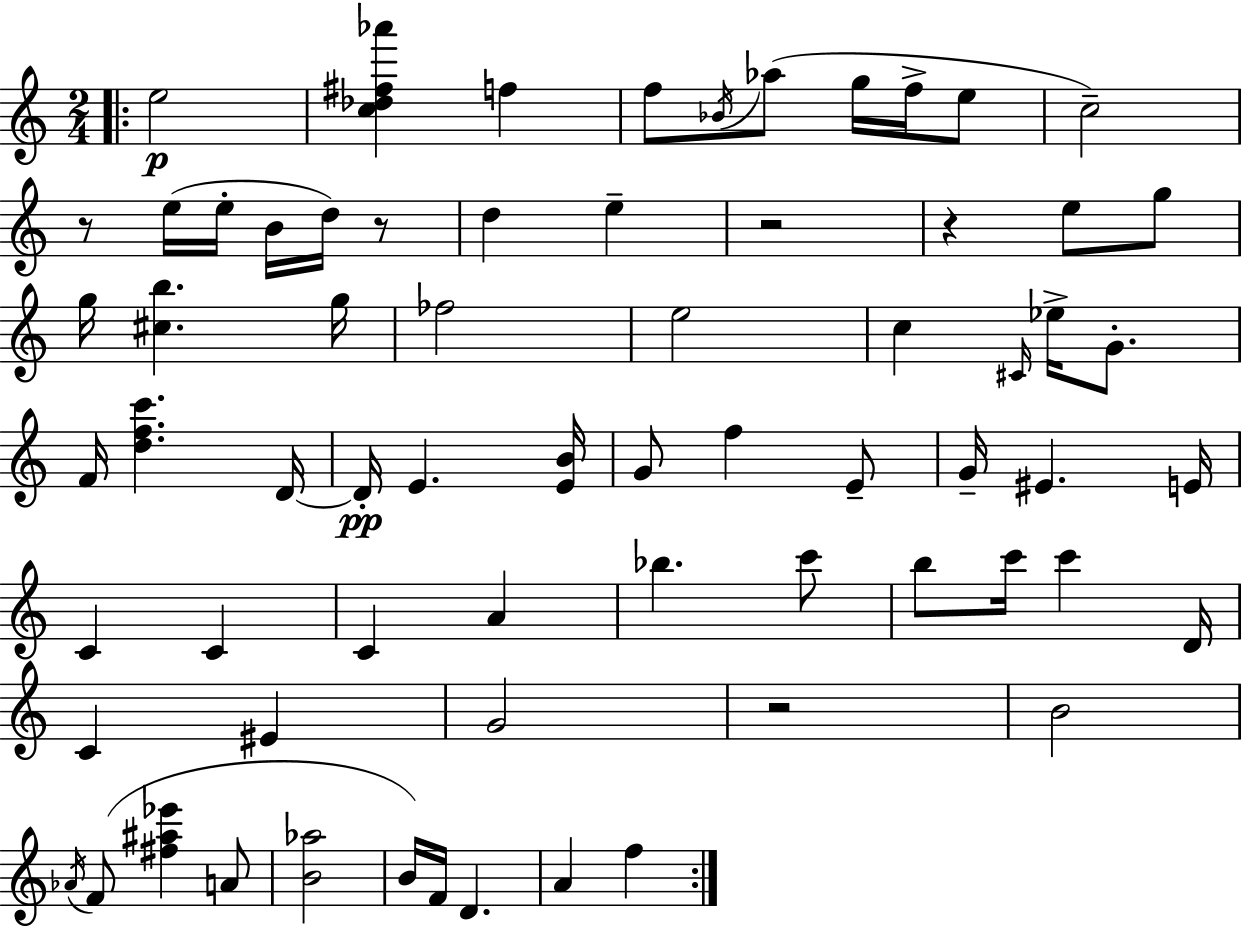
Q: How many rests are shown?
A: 5